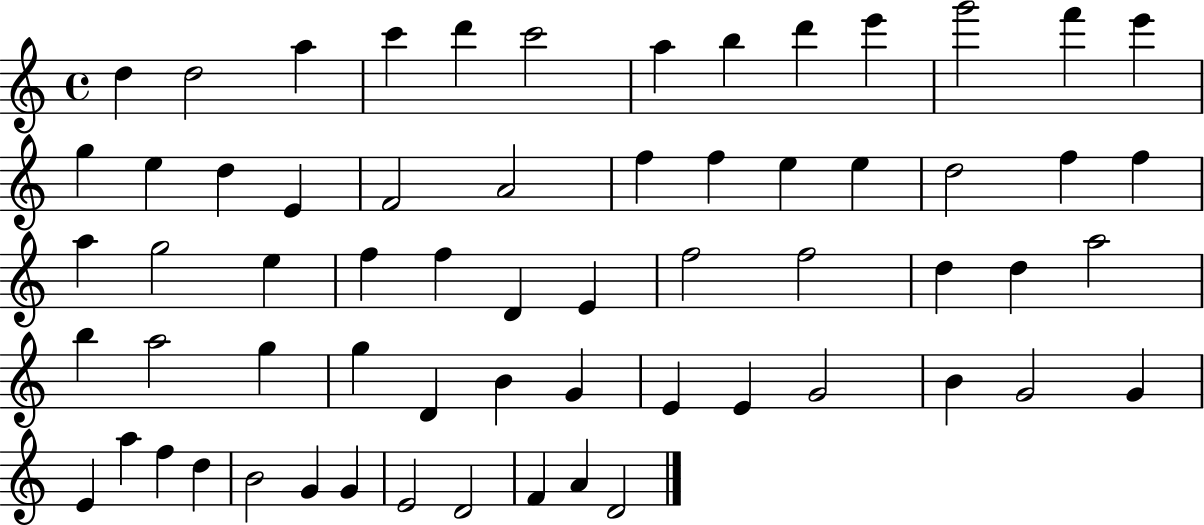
D5/q D5/h A5/q C6/q D6/q C6/h A5/q B5/q D6/q E6/q G6/h F6/q E6/q G5/q E5/q D5/q E4/q F4/h A4/h F5/q F5/q E5/q E5/q D5/h F5/q F5/q A5/q G5/h E5/q F5/q F5/q D4/q E4/q F5/h F5/h D5/q D5/q A5/h B5/q A5/h G5/q G5/q D4/q B4/q G4/q E4/q E4/q G4/h B4/q G4/h G4/q E4/q A5/q F5/q D5/q B4/h G4/q G4/q E4/h D4/h F4/q A4/q D4/h